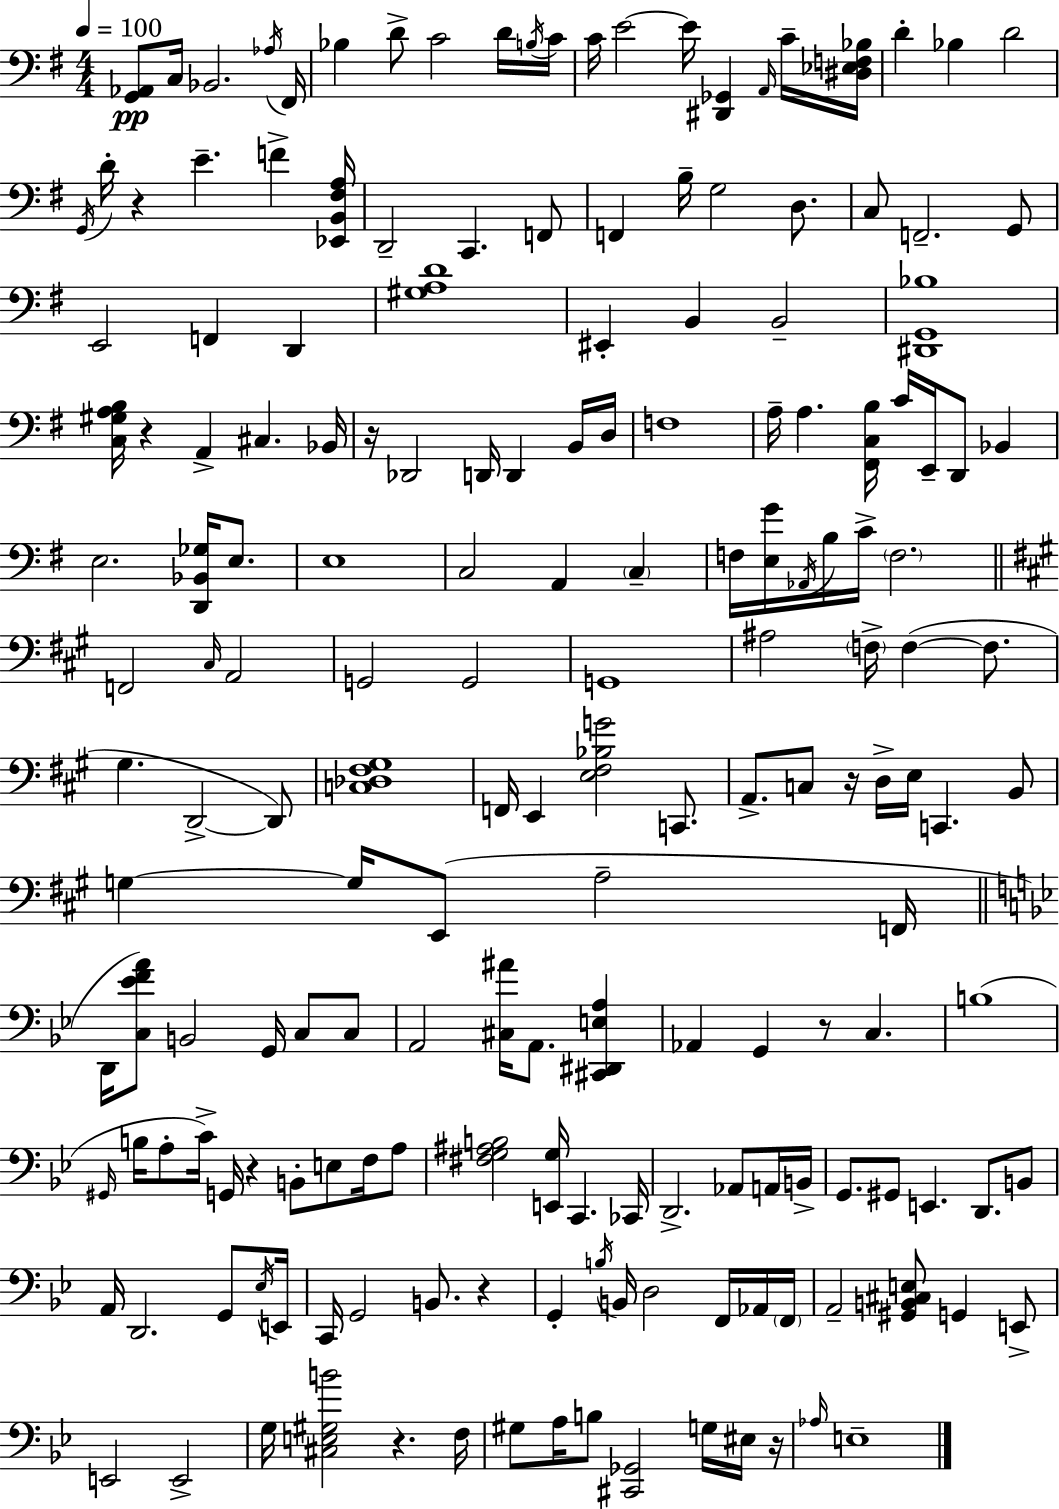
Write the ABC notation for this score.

X:1
T:
M:4/4
L:1/8
Q:1/4=100
K:Em clef=bass
!pp![G,,_A,,] C,/2 _B,,6 {/_A,/2} F,,/2 | _B,2 !accent!D C4 D/2 {/=B,/2} C/2 | C/2 E4- E/2 [^D,,_G,,]2 {A,,/2} !tenuto!C/2 [^D,_E,=F,_B,]/2 | .D2 _B,2 D4 |
{/G,,/2} .D/2 z2 !tenuto!E3 !accent!=F2 [_E,,B,,^F,A,]/2 | !tenuto!D,,4 C,,3 =F,, | =F,,2 !tenuto!B,/2 G,4 D,3/2 | C, !tenuto!=F,,6 G,, |
E,,4 =F,,2 D,,2 | [^G,A,D]8 | .^E,,2 B,,2 !tenuto!B,,4 | [^D,,G,,_B,]8 |
[C,^G,A,B,]/2 z2 !accent!A,,2 ^C,3 _B,,/2 | z/2 _D,,4 =D,,/2 =D,,2 B,,/2 =D,/2 | =F,8 | !tenuto!A,/2 A,3 [F,,C,B,]/2 C/2 !tenuto!E,,/2 D,, _B,,2 |
E,6 [D,,_B,,_G,]/2 E,3/2 | E,8 | C,4 A,,2 !tenuto!C,2 | =F,/2 [E,G]/2 {/_A,,/2} B,/2 !accent!C/2 =F,6 ||
K:A clef=bass
=F,,4 {C,/2} A,,4 | =G,,4 =G,,4 | =G,,8 | ^A,4 !accent!=F,/2 (=F,2- =F,3/2 |
G,3 !accent!D,,4- D,,) | [=C,_D,F,G,]8 | =F,,/2 E,,2 [E,^F,_B,=G]4 =C,,3/2 | !accent!A,,3/2 =C, z/2 !accent!D,/2 E,/2 =C,,3 B,, |
=G,2- =G,/2 (E,, !tenuto!A,4 =F,,/2 ||
K:Gm clef=bass
D,,/2 [C,EFA]) =B,,4 G,,/2 C, C, | A,,4 [^C,^A]/2 =A,,3/2 [^C,,^D,,=E,=A,]2 | _A,,2 G,,2 z C,3 | (=B,8 |
{^G,,/2} =B,/2 .A, !accent!C/2) =G,,/2 z2 .=B,, =E, F,/2 A, | [^F,G,^A,=B,]4 [=E,,G,]/2 C,,3 _C,,/2 | !accent!D,,6 _A,, =A,,/2 !accent!=B,,/2 | G,,3/2 ^G,, =E,,3 D,,3/2 =B,, |
A,,/2 D,,6 G,, {/E,/2} =E,,/2 | C,,/2 G,,4 =B,,3/2 z2 | .G,,2 {/=B,/2} =B,,/2 D,4 F,,/2 _A,,/2 F,,/2 | !tenuto!A,,4 [^G,,=B,,^C,=E,] =G,,2 !accent!=E,, |
=E,,4 !accent!=E,,4 | G,/2 [^C,=E,^G,=B]4 z3 F,/2 | ^G, A,/2 =B, [^C,,_G,,]4 =G,/2 ^E,/2 z/2 | {_A,/2} !tenuto!=E,8 |]